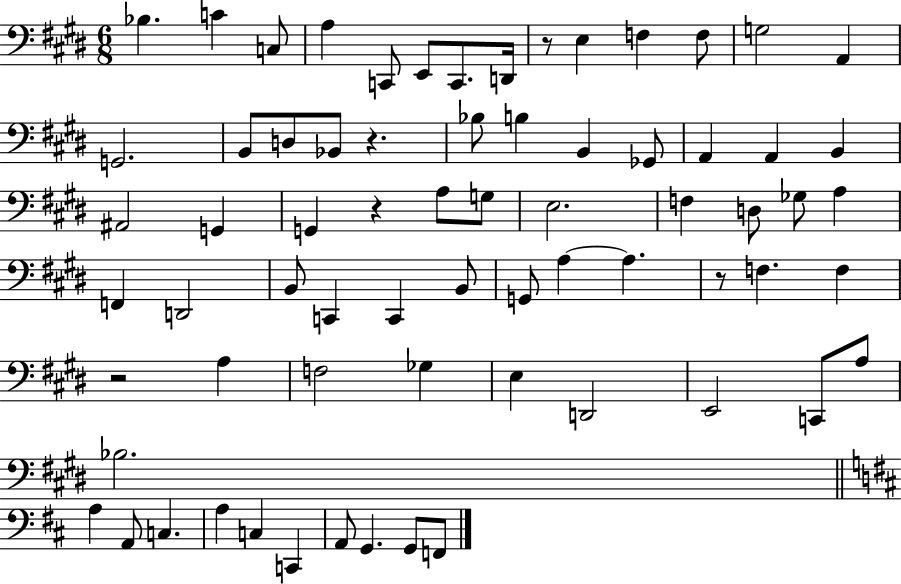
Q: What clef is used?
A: bass